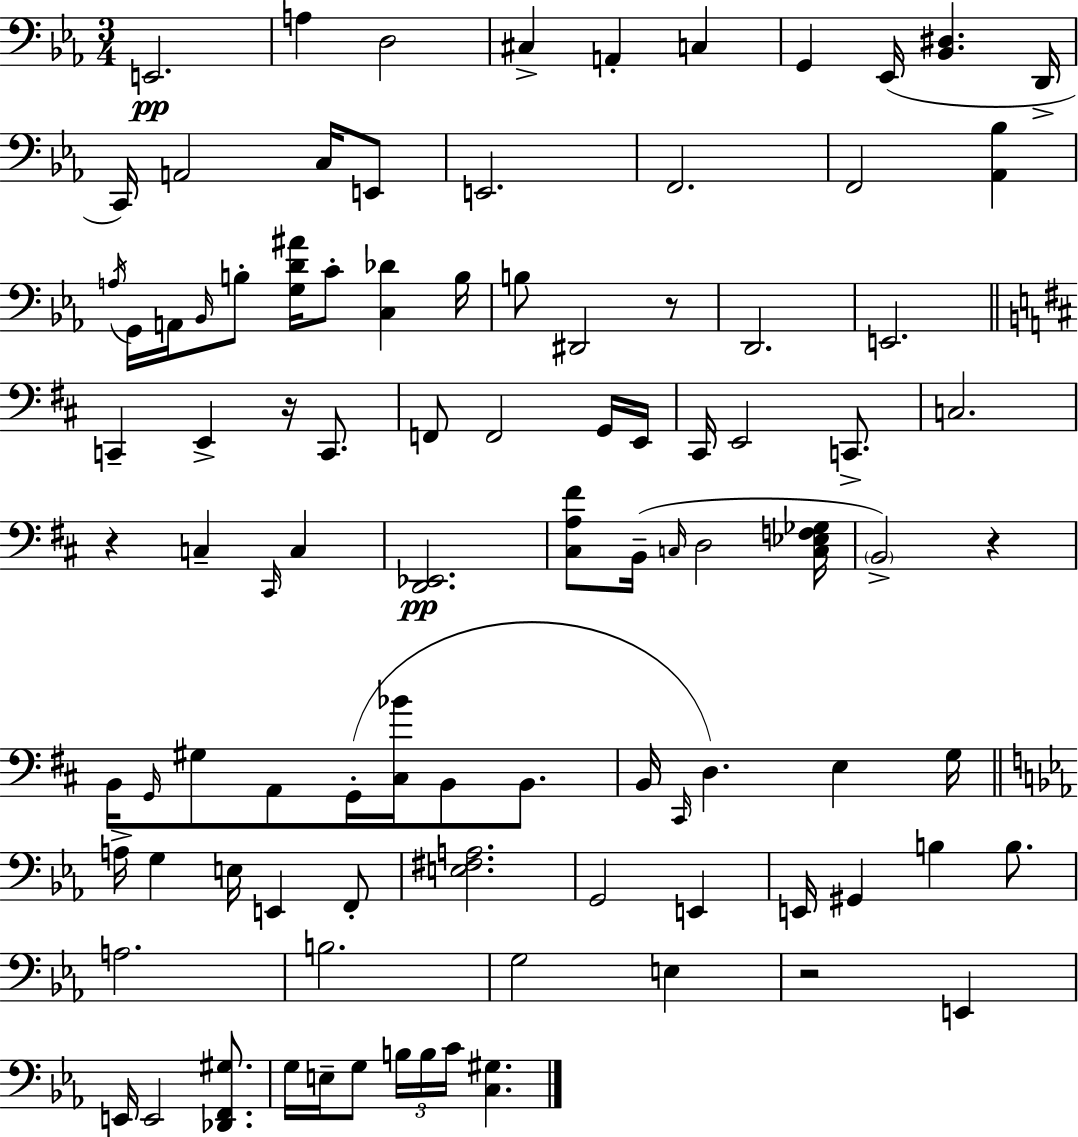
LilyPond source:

{
  \clef bass
  \numericTimeSignature
  \time 3/4
  \key c \minor
  e,2.\pp | a4 d2 | cis4-> a,4-. c4 | g,4 ees,16( <bes, dis>4. d,16-> | \break c,16) a,2 c16 e,8 | e,2. | f,2. | f,2 <aes, bes>4 | \break \acciaccatura { a16 } g,16 a,16 \grace { bes,16 } b8-. <g d' ais'>16 c'8-. <c des'>4 b16 | b8 dis,2 r8 | d,2. | e,2. | \break \bar "||" \break \key d \major c,4-- e,4-> r16 c,8. | f,8 f,2 g,16 e,16 | cis,16 e,2 c,8.-> | c2. | \break r4 c4-- \grace { cis,16 } c4 | <d, ees,>2.\pp | <cis a fis'>8 b,16--( \grace { c16 } d2 <c ees f ges>16 | \parenthesize b,2->) r4 | \break b,16 \grace { g,16 } gis8 a,8 g,16-.( <cis bes'>16 b,8 b,8. | b,16 \grace { cis,16 }) d4. e4 g16 | \bar "||" \break \key ees \major a16-> g4 e16 e,4 f,8-. | <e fis a>2. | g,2 e,4 | e,16 gis,4 b4 b8. | \break a2. | b2. | g2 e4 | r2 e,4 | \break e,16 e,2 <des, f, gis>8. | g16 e16-- g8 \tuplet 3/2 { b16 b16 c'16 } <c gis>4. | \bar "|."
}